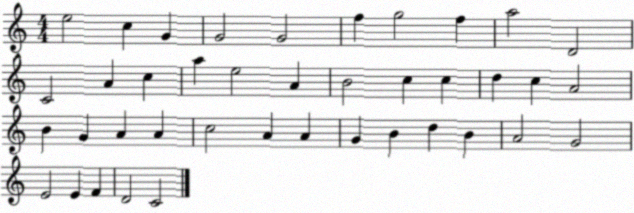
X:1
T:
M:4/4
L:1/8
K:C
e4 c2 G2 | G4 G4 | f2 g4 f2 | a4 D4 |
C4 A2 c2 | a2 e4 A2 | B4 c2 c2 | d2 c2 A4 |
B2 G2 A2 A2 | c4 A2 A2 | G2 B2 d2 B2 | A4 G4 |
E4 E2 F2 | D4 C4 |]